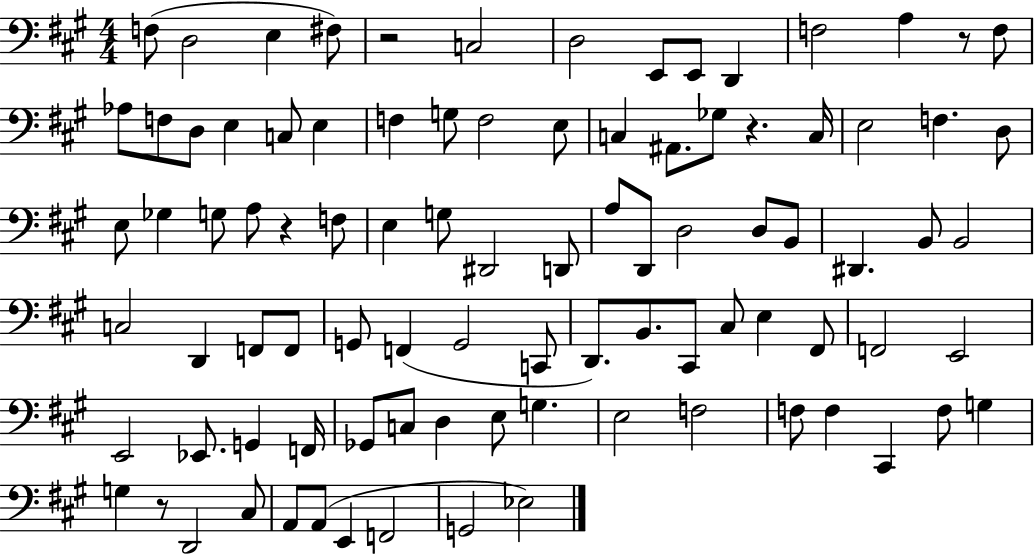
{
  \clef bass
  \numericTimeSignature
  \time 4/4
  \key a \major
  f8( d2 e4 fis8) | r2 c2 | d2 e,8 e,8 d,4 | f2 a4 r8 f8 | \break aes8 f8 d8 e4 c8 e4 | f4 g8 f2 e8 | c4 ais,8. ges8 r4. c16 | e2 f4. d8 | \break e8 ges4 g8 a8 r4 f8 | e4 g8 dis,2 d,8 | a8 d,8 d2 d8 b,8 | dis,4. b,8 b,2 | \break c2 d,4 f,8 f,8 | g,8 f,4( g,2 c,8 | d,8.) b,8. cis,8 cis8 e4 fis,8 | f,2 e,2 | \break e,2 ees,8. g,4 f,16 | ges,8 c8 d4 e8 g4. | e2 f2 | f8 f4 cis,4 f8 g4 | \break g4 r8 d,2 cis8 | a,8 a,8( e,4 f,2 | g,2 ees2) | \bar "|."
}